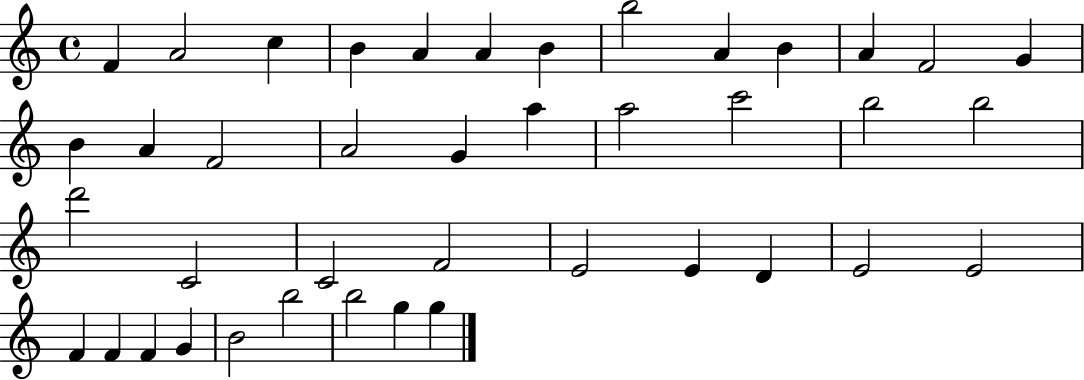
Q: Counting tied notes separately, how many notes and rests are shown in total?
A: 41